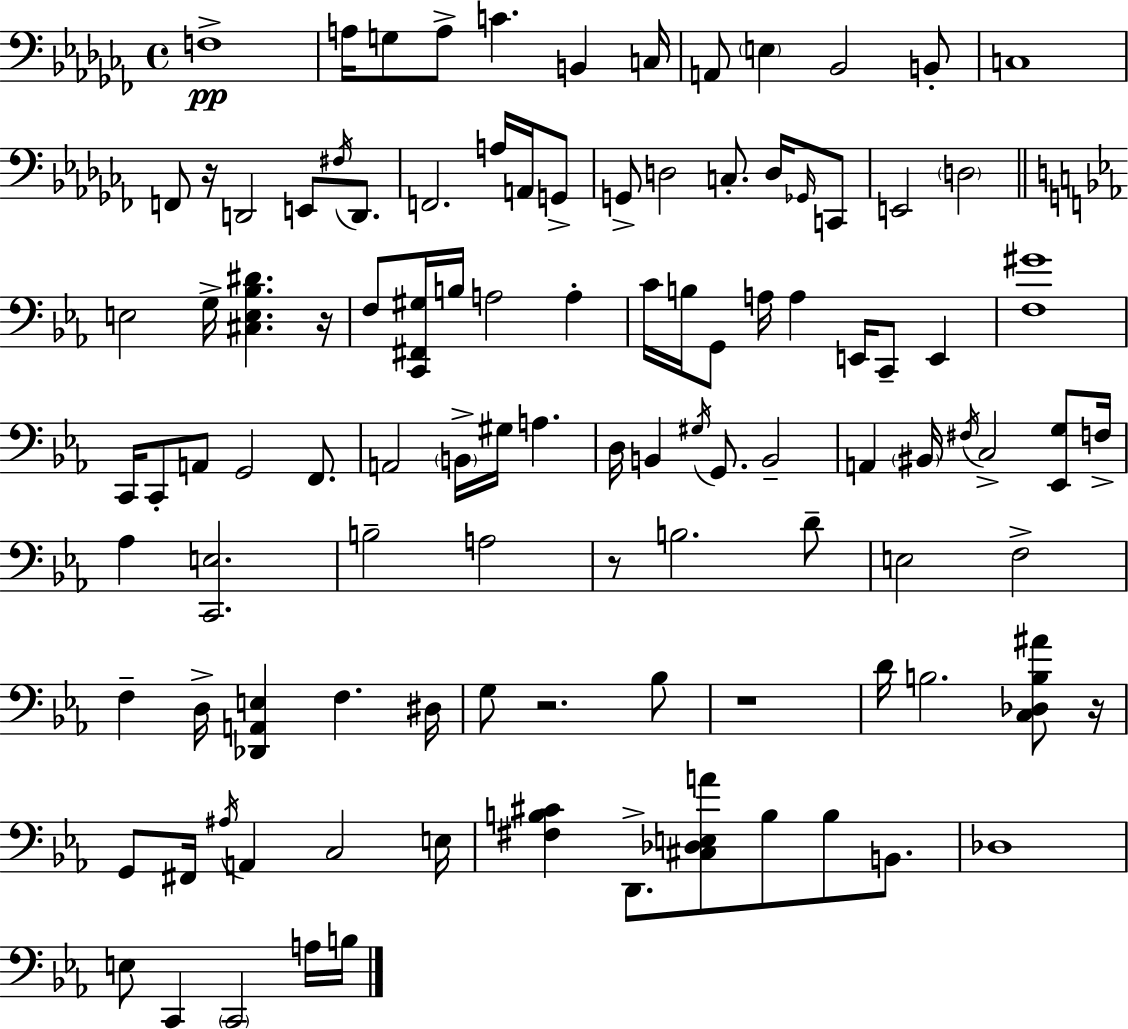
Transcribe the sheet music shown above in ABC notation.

X:1
T:
M:C
L:1/8
K:Abm clef=bass
!pp!!accent!=F,8 | =A,/2 =G, !accent!=A, =C3 =B,,2 =C,/2 | =A,, =E,2 B,,4 .=B,, | =C,8 |
=F,, z/2 =D,,4 =E,, {/^F,/2} =D,,3/2 | =F,,6 =A,/2 =A,,/2 !accent!=G,, | !accent!=G,, =D,4 .=C,3/2 =D,/2 {_G,,/2} =C,, | =E,,4 =D,4 ||
K:Cm clef=bass
=E,4 !accent!G,/2 [^C,=E,B,^D]3 z/2 | F, [C,,^F,,^G,]/2 =B,/2 =A,4 .=A,2 | C/2 =B,/2 G,, =A,/2 =A,2 =E,,/2 !tenuto!C,, =E,,2 | [F,^G]8 |
C,,/2 .C,, =A,, G,,4 F,,3/2 | =A,,4 !accent!=B,,/2 ^G,/2 =A,3 | D,/2 =B,,2 {/^G,/2} =G,,3/2 !tenuto!=B,,4 | =A,,2 ^B,,/2 {/^F,/2} !accent!C,4 [E,,G,] !accent!=F,/2 |
A,2 [C,,=E,]6 | !tenuto!=B,4 =A,4 | z =B,6 !tenuto!D | =E,4 !accent!F,4 |
!tenuto!F,2 !accent!D,/2 [_D,,=A,,=E,]2 F,3 ^D,/2 | G, z6 B, | z8 | D/2 =B,6 [C,_D,=B,^A] z/2 |
G,, ^F,,/2 {/^A,/2} =A,,2 C,4 =E,/2 | [^F,=B,^C]2 !accent!D,,3/2 [^C,_D,=E,=A] =B, =B, =B,,3/2 | _D,8 | =E, C,,2 C,,4 =A,/2 =B,/2 |]